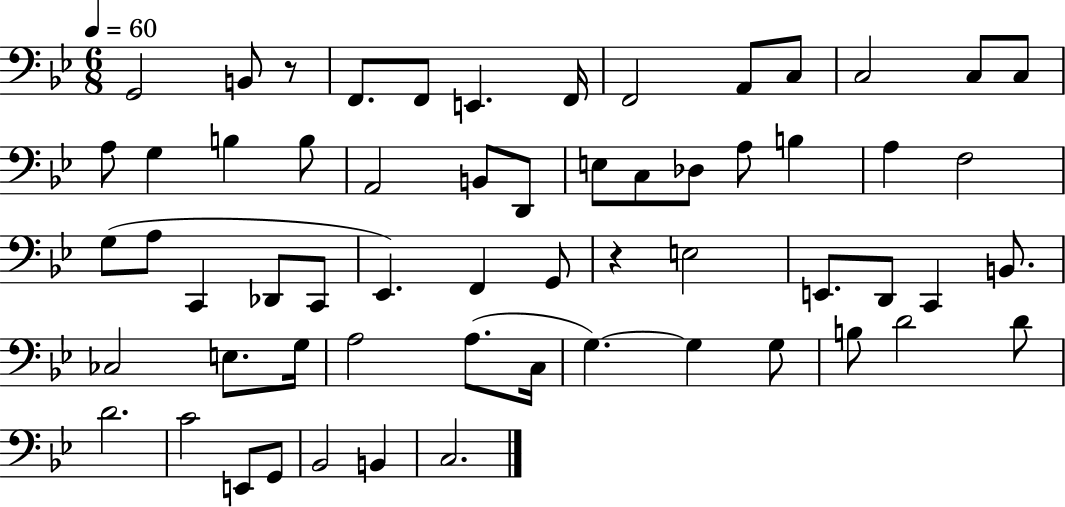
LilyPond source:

{
  \clef bass
  \numericTimeSignature
  \time 6/8
  \key bes \major
  \tempo 4 = 60
  g,2 b,8 r8 | f,8. f,8 e,4. f,16 | f,2 a,8 c8 | c2 c8 c8 | \break a8 g4 b4 b8 | a,2 b,8 d,8 | e8 c8 des8 a8 b4 | a4 f2 | \break g8( a8 c,4 des,8 c,8 | ees,4.) f,4 g,8 | r4 e2 | e,8. d,8 c,4 b,8. | \break ces2 e8. g16 | a2 a8.( c16 | g4.~) g4 g8 | b8 d'2 d'8 | \break d'2. | c'2 e,8 g,8 | bes,2 b,4 | c2. | \break \bar "|."
}